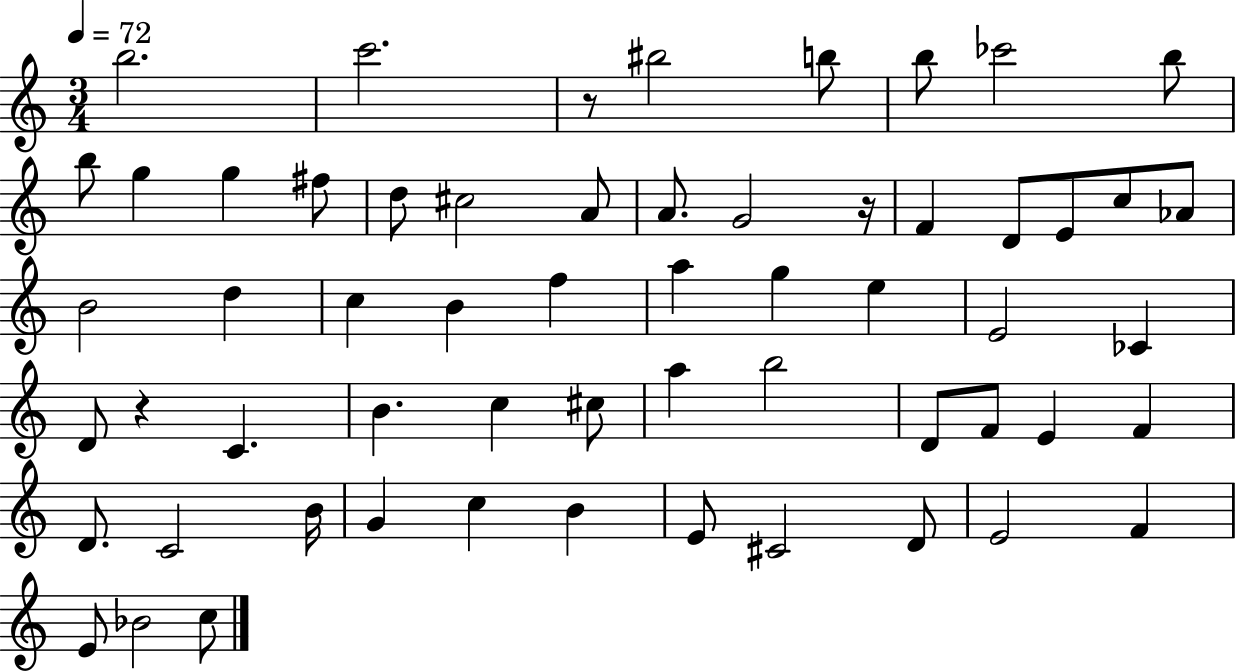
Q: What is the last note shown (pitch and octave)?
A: C5